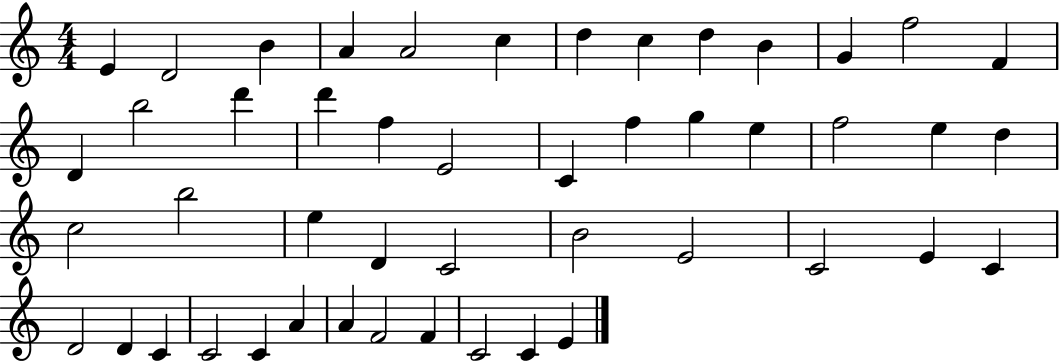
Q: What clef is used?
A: treble